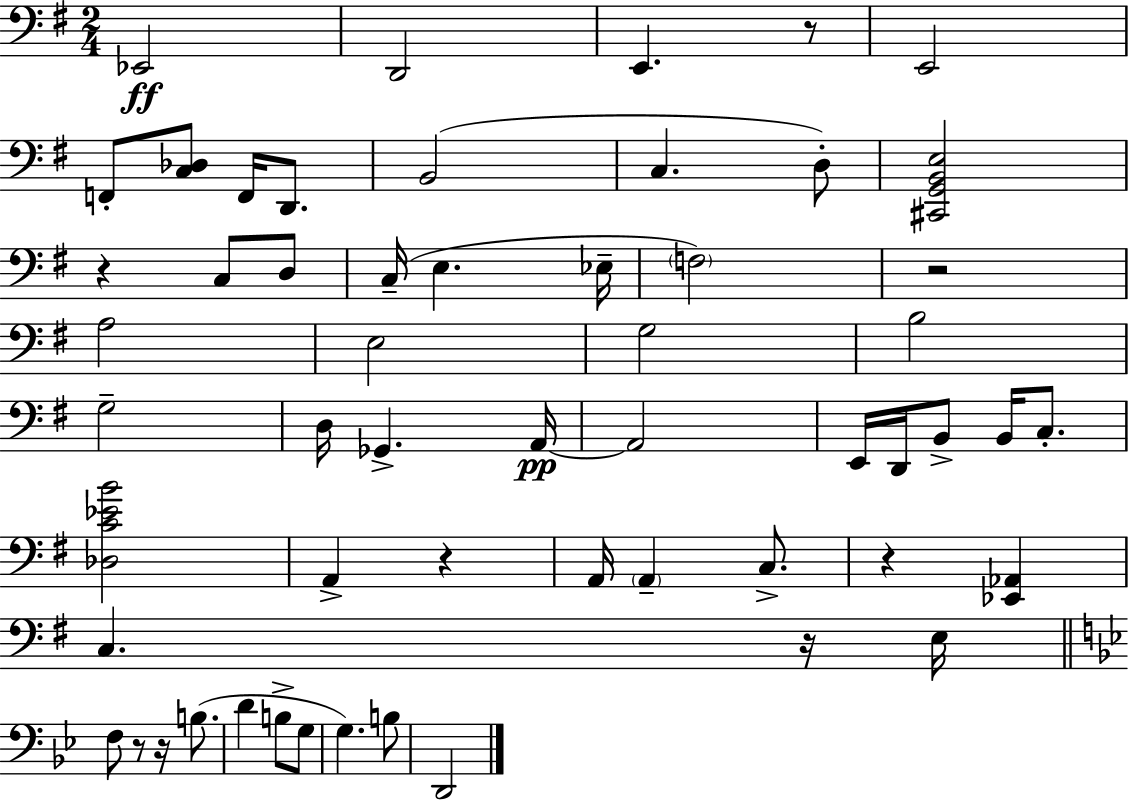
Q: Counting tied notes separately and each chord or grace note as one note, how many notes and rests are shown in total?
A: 56